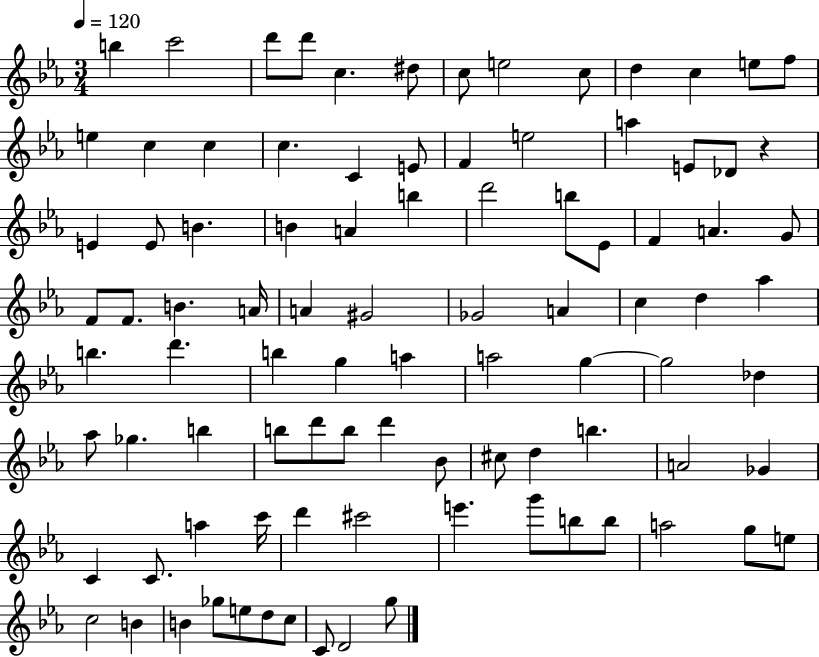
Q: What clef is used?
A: treble